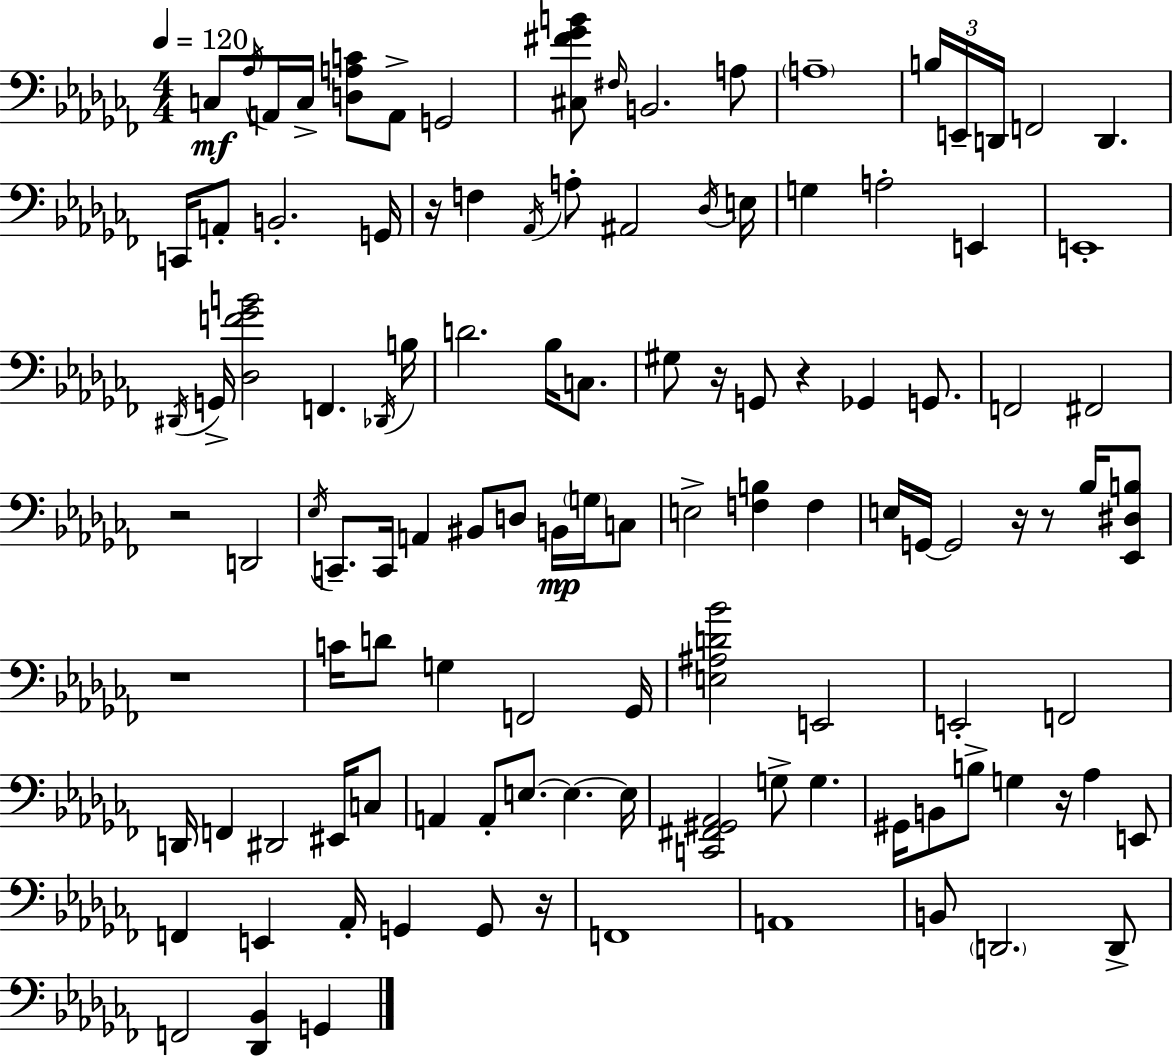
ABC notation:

X:1
T:
M:4/4
L:1/8
Q:1/4=120
K:Abm clef=bass
!mf!=C, {/A,/2} =A,,/2 !accent!=C,/2 [=D,=A,=C] !accent!=A,, =G,,4 | [^C,^FG=B] {^F,/2} =B,,6 =A, | !tenuto!=A,8 | (3=B,/2 !tenuto!=E,,/2 =D,,/2 =F,,4 =D,,3 |
=C,,/2 .=A,, .=B,,6 =G,,/2 | z/2 =F,2 {/A,,/2} .=A, ^A,,4 {/D,/2} =E,/2 | =G,2 .=A,4 =E,,2 | .=E,,8 |
{/^D,,/2} !accent!=G,,/2 [_D,=F_G=B]4 =F,,3 {/_D,,/2} =B,/2 | =D6 B,/2 =C,3/2 | ^G, z/2 =G,, z2 _G,,2 =G,,3/2 | =F,,4 ^F,,4 |
z4 =D,,4 | {/E,/2} !tenuto!=C,,3/2 =C,,/2 =A,,2 ^B,, =D, !mp!=B,,/2 =G,/2 =C, | !accent!=E,4 [=F,=B,]2 =F,2 | =E,/2 =G,,/2- =G,,4 z/2 z B,/2 [_E,,^D,=B,] |
z8 | =C/2 =D =G,2 =F,,4 _G,,/2 | [=E,^A,=DB]4 =E,,4 | .=E,,4 =F,,4 |
=D,,/2 =F,,2 ^D,,4 ^E,,/2 =C, | =A,,2 .=A,, =E,3/2- =E,3- =E,/2 | [=C,,^F,,^G,,A,,]4 !accent!=G, =G,3 | ^G,,/2 =B,, !accent!=B, =G,2 z/2 A,2 =E,, |
=F,,2 =E,,2 .A,,/2 =G,,2 =G,, z/2 | =F,,8 | =A,,8 | =B,, =D,,6 !accent!=D,, |
=F,,4 [D,,B,,]2 =G,,2 |]